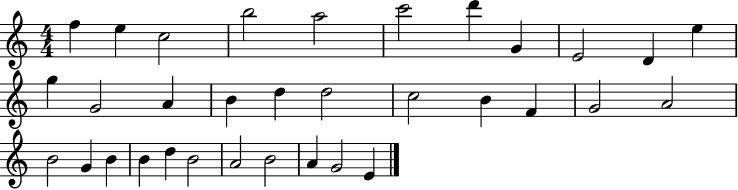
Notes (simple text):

F5/q E5/q C5/h B5/h A5/h C6/h D6/q G4/q E4/h D4/q E5/q G5/q G4/h A4/q B4/q D5/q D5/h C5/h B4/q F4/q G4/h A4/h B4/h G4/q B4/q B4/q D5/q B4/h A4/h B4/h A4/q G4/h E4/q